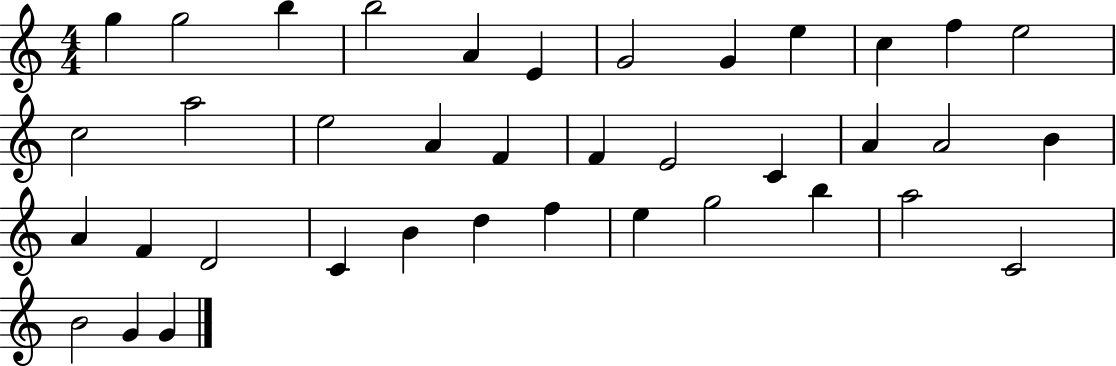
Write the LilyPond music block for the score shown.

{
  \clef treble
  \numericTimeSignature
  \time 4/4
  \key c \major
  g''4 g''2 b''4 | b''2 a'4 e'4 | g'2 g'4 e''4 | c''4 f''4 e''2 | \break c''2 a''2 | e''2 a'4 f'4 | f'4 e'2 c'4 | a'4 a'2 b'4 | \break a'4 f'4 d'2 | c'4 b'4 d''4 f''4 | e''4 g''2 b''4 | a''2 c'2 | \break b'2 g'4 g'4 | \bar "|."
}